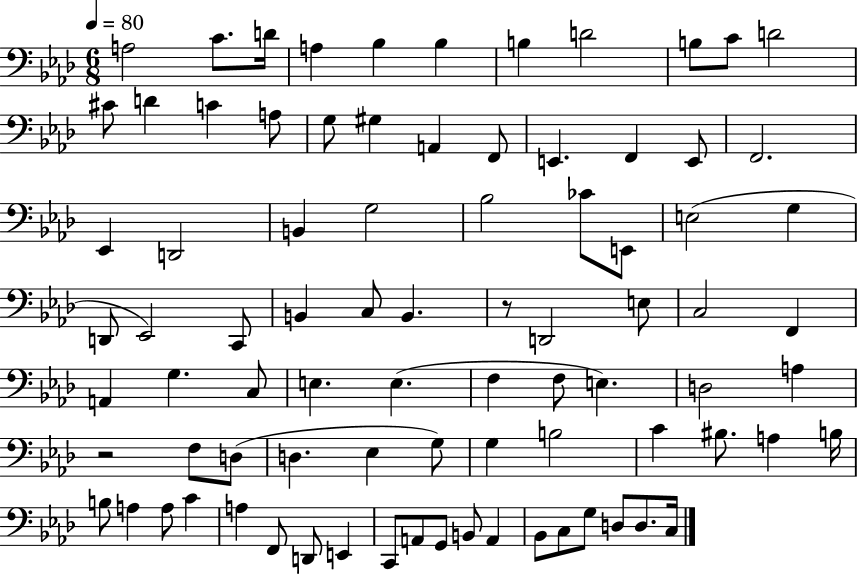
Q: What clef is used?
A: bass